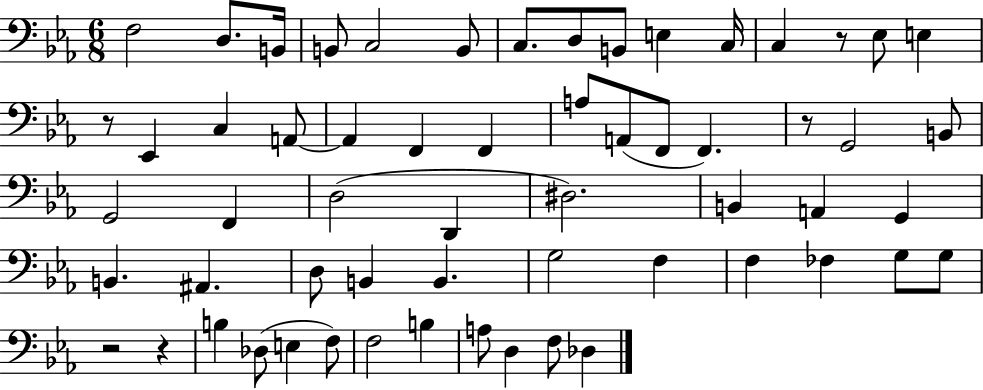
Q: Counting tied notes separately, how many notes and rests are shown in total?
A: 60